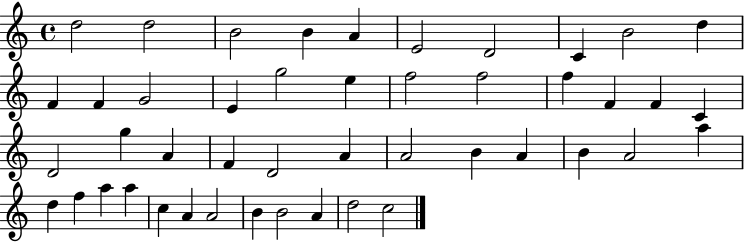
X:1
T:
M:C
L:1/8
K:C
d4 d4 | B4 B2 A2 | E4 D4 | C2 B4 d2 |
F2 F2 G4 | E2 g4 e2 | f4 f4 | f2 F2 F2 C2 |
D4 g2 A2 | F2 D4 A2 | A4 B2 A2 | B2 A4 a2 |
d2 f2 a2 a2 | c2 A2 A4 | B2 B4 A2 | d4 c4 |]